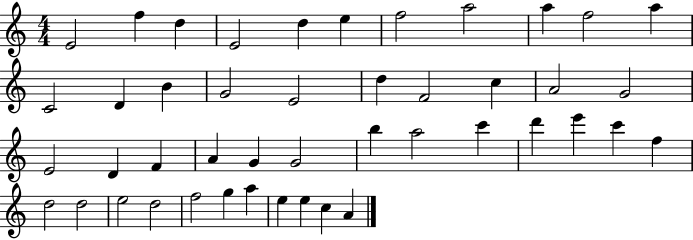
E4/h F5/q D5/q E4/h D5/q E5/q F5/h A5/h A5/q F5/h A5/q C4/h D4/q B4/q G4/h E4/h D5/q F4/h C5/q A4/h G4/h E4/h D4/q F4/q A4/q G4/q G4/h B5/q A5/h C6/q D6/q E6/q C6/q F5/q D5/h D5/h E5/h D5/h F5/h G5/q A5/q E5/q E5/q C5/q A4/q